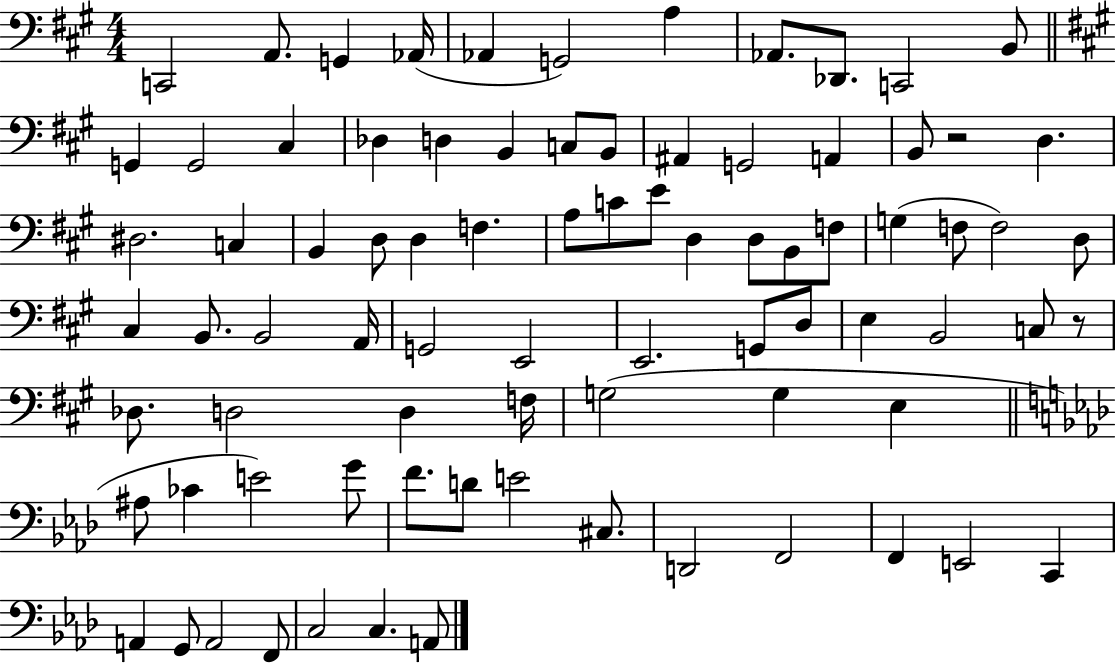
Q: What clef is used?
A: bass